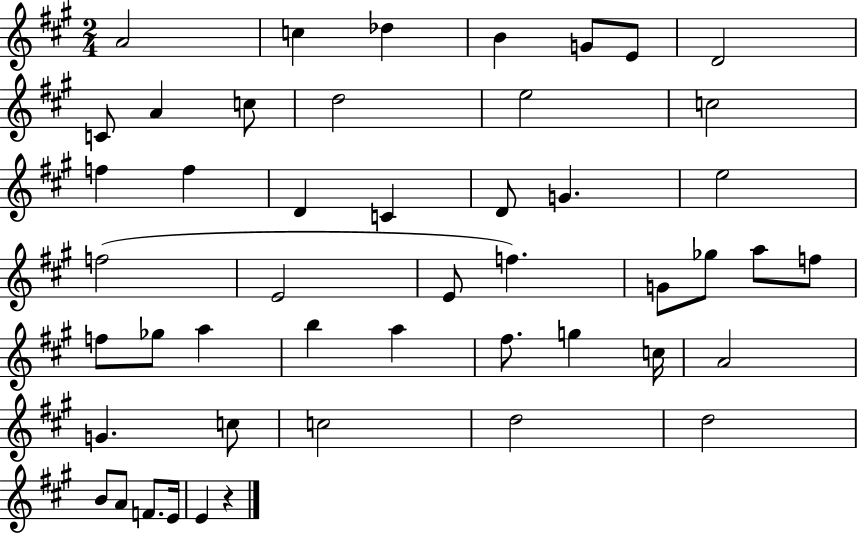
{
  \clef treble
  \numericTimeSignature
  \time 2/4
  \key a \major
  a'2 | c''4 des''4 | b'4 g'8 e'8 | d'2 | \break c'8 a'4 c''8 | d''2 | e''2 | c''2 | \break f''4 f''4 | d'4 c'4 | d'8 g'4. | e''2 | \break f''2( | e'2 | e'8 f''4.) | g'8 ges''8 a''8 f''8 | \break f''8 ges''8 a''4 | b''4 a''4 | fis''8. g''4 c''16 | a'2 | \break g'4. c''8 | c''2 | d''2 | d''2 | \break b'8 a'8 f'8. e'16 | e'4 r4 | \bar "|."
}